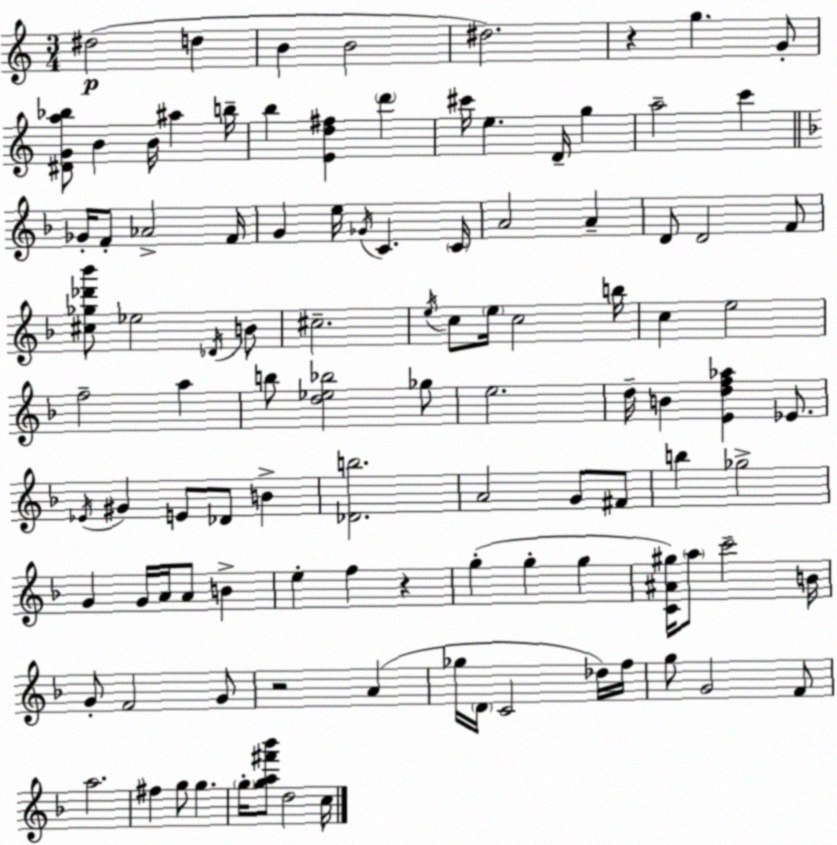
X:1
T:
M:3/4
L:1/8
K:C
(!p!^d4 =d2 | B2 B4 | ^d6) | z2 g3 .G |
[^DGa_b] =B2 =B/2 ^a2 !tenuto!=b/2 | b2 [Ed^f]2 d'2 | ^c'/2 e3 !tenuto!D/2 g2 | !tenuto!a4 c'2 ||
K:F
._G/2 .F !accent!_A4 F/2 | G2 e/2 {/_G/2} C3 C/2 | A4 !tenuto!A2 | D D4 F |
[^c_g_d'b'] _e4 {/_D/2} =B | !tenuto!^c6 | {/e/2} c e/2 c4 =b/2 | c2 e4 |
!tenuto!f4 a2 | =b [d_e_b]4 _g | e6 | !tenuto!d/2 =B2 [Edf_a]2 _E3/2 |
{/_E/2} ^G2 =E _D !accent!=B2 | [_D=b]6 | A4 G ^F | =b2 !accent!_g4 |
G2 G/2 A/2 A !accent!=B2 | .e2 f2 z2 | (.g2 .g2 g2 | [C^A^g]/2) =a !tenuto!c'4 =B/2 |
.G F4 G | z4 (A2 | _g/2 D/2 C4 _d/2) f/2 | g G4 F |
a6 | ^f2 g g3 | .g/2 [ga^f'b'] d4 c/2 |]